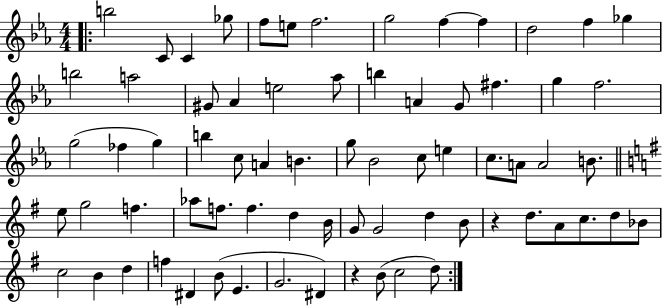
X:1
T:
M:4/4
L:1/8
K:Eb
|: =b4 C C2 _g | f =e f6 | g4 f2- f2 | d4 f2 _g2 |
=b4 =a4 | ^G A2 =e4 a | =b2 =A2 G ^f3 | g2 f6 |
(g4 _f2 g2) | =b2 c =A2 =B3 | g B4 c =e2 | c3/2 =A =A4 =B3/2 ||
K:G
e g4 =f3 | _a =f3/2 =f3 d2 B/2 | G G4 d2 B | z2 d3/2 A c3/2 d _B |
c4 B2 d2 | =f2 ^D2 (B E3 | G6 ^D2) | z2 (B c4 d) :|